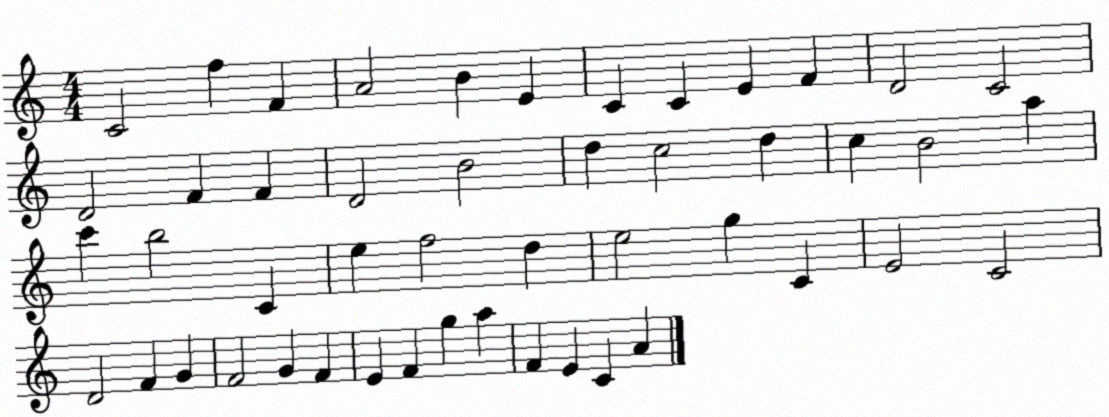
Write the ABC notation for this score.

X:1
T:
M:4/4
L:1/8
K:C
C4 f2 F2 | A4 B2 E2 | C2 C2 E2 F2 | D4 C4 |
D4 F2 F2 | D4 B4 | d2 c4 d2 | c2 B4 a2 |
c'2 b4 C2 | e2 f4 d2 | e4 g2 C2 | E4 C4 |
D4 F2 G2 | F4 G2 F2 | E2 F2 g2 a2 | F2 E2 C2 A2 |]